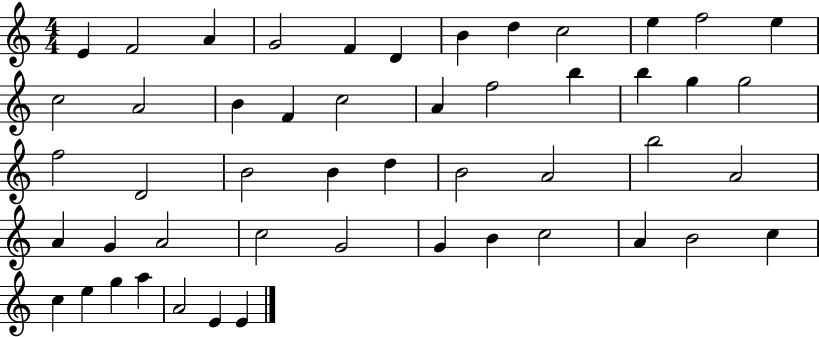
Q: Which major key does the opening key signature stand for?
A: C major